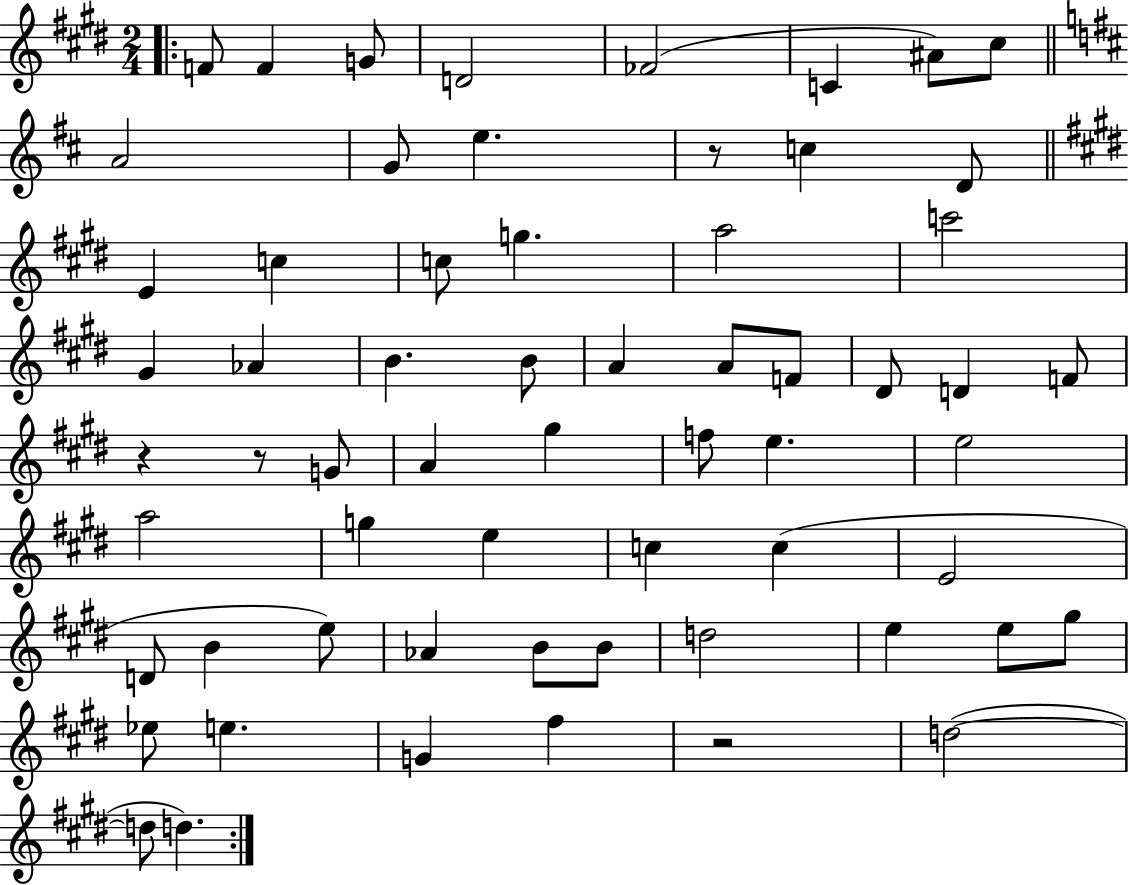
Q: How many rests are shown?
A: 4